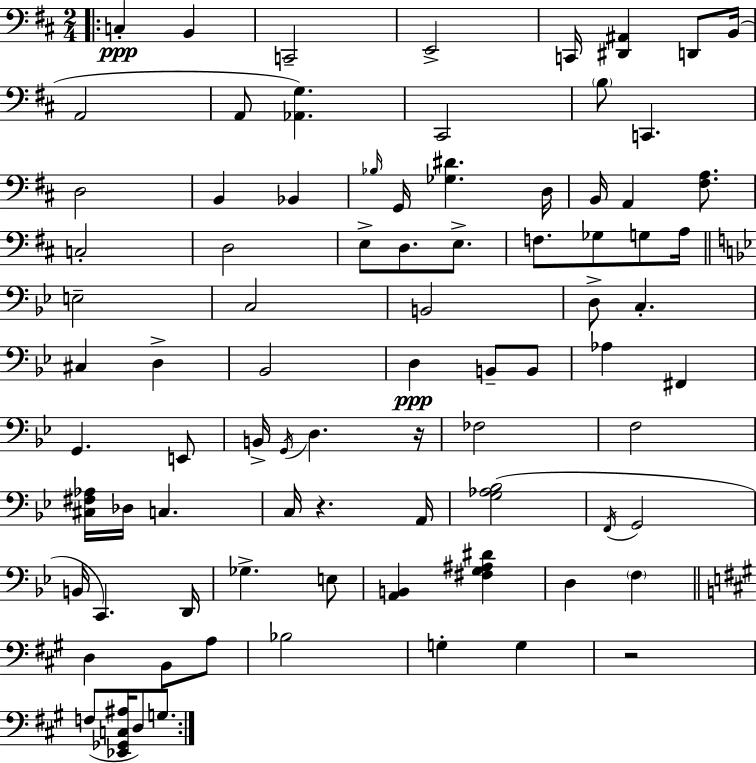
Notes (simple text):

C3/q B2/q C2/h E2/h C2/s [D#2,A#2]/q D2/e B2/s A2/h A2/e [Ab2,G3]/q. C#2/h B3/e C2/q. D3/h B2/q Bb2/q {Bb3/s} G2/s [Gb3,D#4]/q. D3/s B2/s A2/q [F#3,A3]/e. C3/h D3/h E3/e D3/e. E3/e. F3/e. Gb3/e G3/e A3/s E3/h C3/h B2/h D3/e C3/q. C#3/q D3/q Bb2/h D3/q B2/e B2/e Ab3/q F#2/q G2/q. E2/e B2/s {G2/s} D3/q. R/s Fb3/h F3/h [C#3,F#3,Ab3]/s Db3/s C3/q. C3/s R/q. A2/s [G3,Ab3,Bb3]/h {F2/s} G2/h B2/s C2/q. D2/s Gb3/q. E3/e [A2,B2]/q [F#3,G3,A#3,D#4]/q D3/q F3/q D3/q B2/e A3/e Bb3/h G3/q G3/q R/h F3/e [Eb2,Gb2,C3,A#3]/s D3/e G3/e.